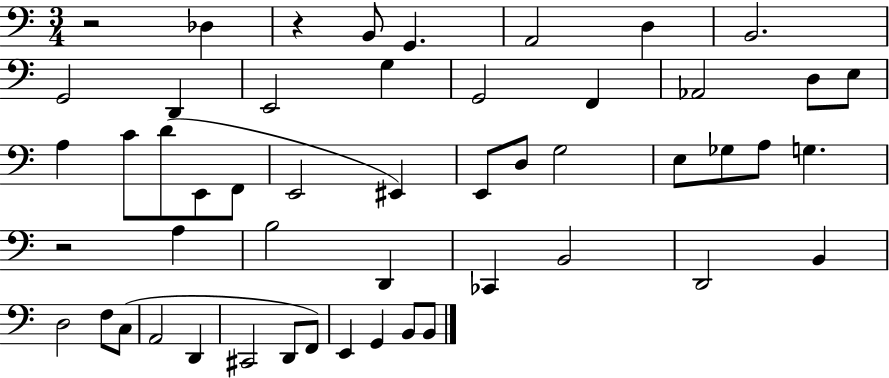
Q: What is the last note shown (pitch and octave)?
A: B2